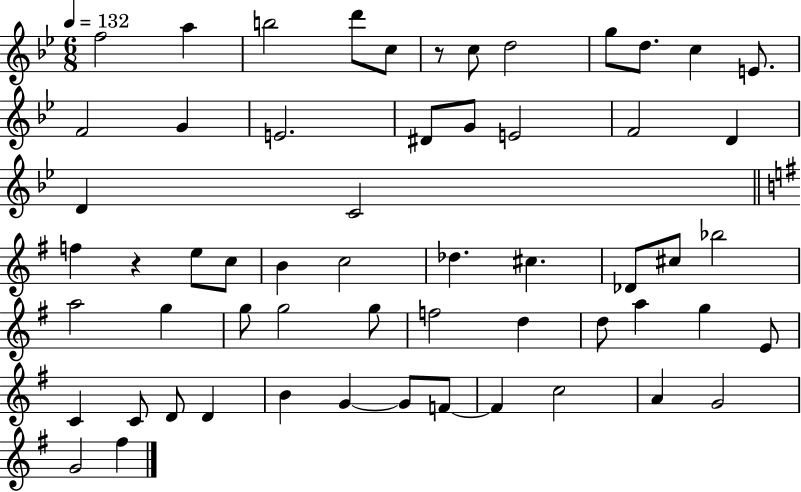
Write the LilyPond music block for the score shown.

{
  \clef treble
  \numericTimeSignature
  \time 6/8
  \key bes \major
  \tempo 4 = 132
  f''2 a''4 | b''2 d'''8 c''8 | r8 c''8 d''2 | g''8 d''8. c''4 e'8. | \break f'2 g'4 | e'2. | dis'8 g'8 e'2 | f'2 d'4 | \break d'4 c'2 | \bar "||" \break \key g \major f''4 r4 e''8 c''8 | b'4 c''2 | des''4. cis''4. | des'8 cis''8 bes''2 | \break a''2 g''4 | g''8 g''2 g''8 | f''2 d''4 | d''8 a''4 g''4 e'8 | \break c'4 c'8 d'8 d'4 | b'4 g'4~ g'8 f'8~ | f'4 c''2 | a'4 g'2 | \break g'2 fis''4 | \bar "|."
}